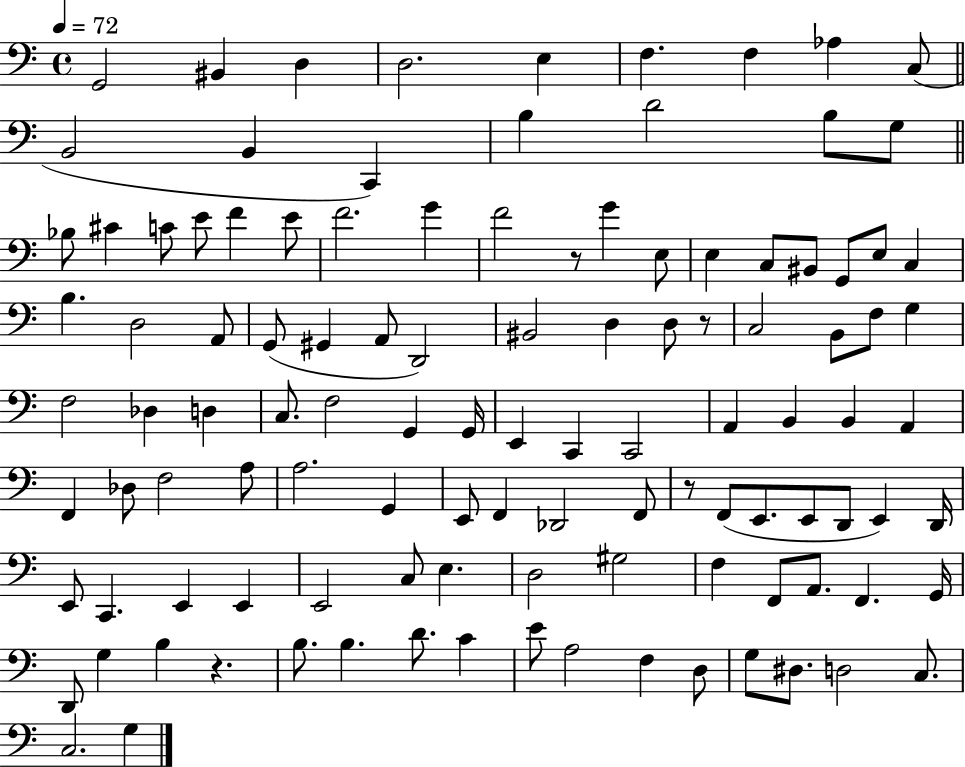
{
  \clef bass
  \time 4/4
  \defaultTimeSignature
  \key c \major
  \tempo 4 = 72
  g,2 bis,4 d4 | d2. e4 | f4. f4 aes4 c8( | \bar "||" \break \key a \minor b,2 b,4 c,4) | b4 d'2 b8 g8 | \bar "||" \break \key a \minor bes8 cis'4 c'8 e'8 f'4 e'8 | f'2. g'4 | f'2 r8 g'4 e8 | e4 c8 bis,8 g,8 e8 c4 | \break b4. d2 a,8 | g,8( gis,4 a,8 d,2) | bis,2 d4 d8 r8 | c2 b,8 f8 g4 | \break f2 des4 d4 | c8. f2 g,4 g,16 | e,4 c,4 c,2 | a,4 b,4 b,4 a,4 | \break f,4 des8 f2 a8 | a2. g,4 | e,8 f,4 des,2 f,8 | r8 f,8( e,8. e,8 d,8 e,4) d,16 | \break e,8 c,4. e,4 e,4 | e,2 c8 e4. | d2 gis2 | f4 f,8 a,8. f,4. g,16 | \break d,8 g4 b4 r4. | b8. b4. d'8. c'4 | e'8 a2 f4 d8 | g8 dis8. d2 c8. | \break c2. g4 | \bar "|."
}